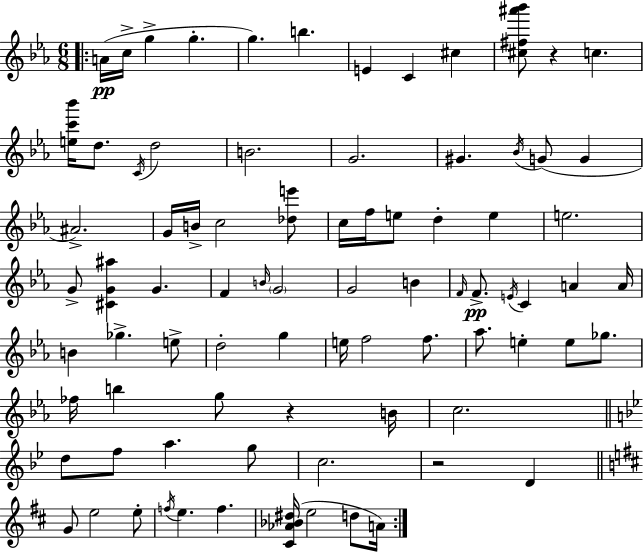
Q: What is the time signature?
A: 6/8